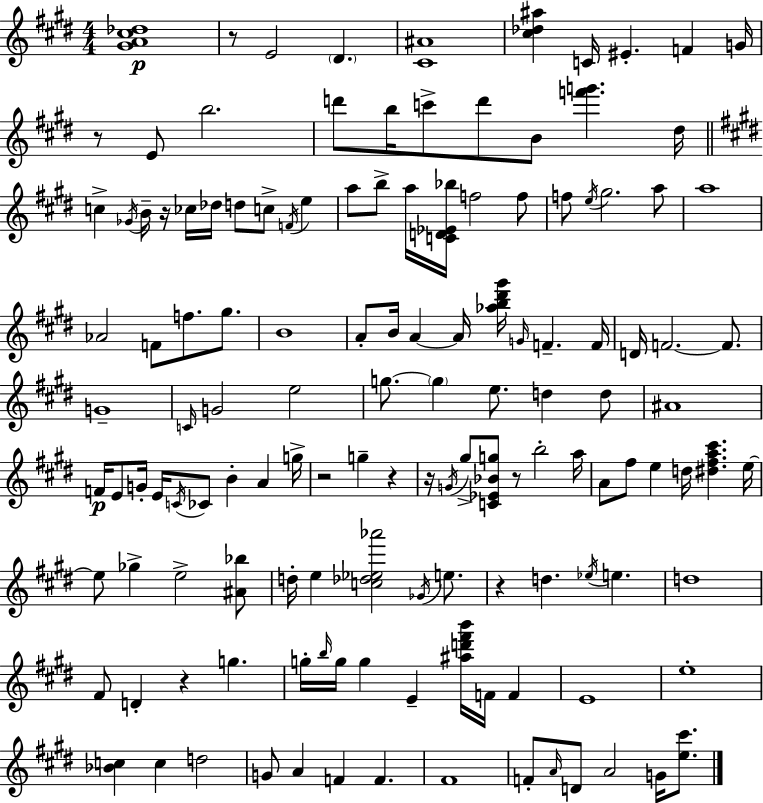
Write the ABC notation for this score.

X:1
T:
M:4/4
L:1/8
K:E
!p![GAc_d]8 | z E4 D3 | [C^A]8 | [c_d^a]2 =C/2 .^E3 =F2 =G/2 |
z E b6 | =d' b/2 !accent!=c' =d' B [=f'=g']3 ^d/2 ||
K:E
!accent!=c2 {/_G/2} !tenuto!B/2 z/2 _c/2 _d/2 =d !accent!=c {/=F/2} e2 | a !accent!b a/2 [=C=D_E_b]/2 =f4 =f | =f {/e/2} g6 a | a8 |
_A4 =F =f3/2 g3/2 | B8 | .A B/2 A2- A/2 [_abd'g']/2 {=G/2} !tenuto!=F3 =F/2 | =D/2 =F6- =F3/2 |
!tenuto!=G8 | {=C/2} =G4 e4 | =g3/2- =g2 e3/2 =d2 =d | ^A8 |
!p!=F/2 E .=G/2 E/2 {/=C/2} _C .B2 A2 !accent!=g/2 | z4 !tenuto!=g2 z2 | z/2 {/=G/2} !accent!^g [=C_E_B=g] z .=b4 a/2 | A f e2 =d/2 [^dfac']3 e/2- |
e !accent!_g2 !accent!e4 [^A_b] | .=d/2 e2 [=c_d_e_a']4 {/_G/2} =e3/2 | z2 =d3 {/_e/2} =e3 | =d8 |
F .=D2 z2 =g3 | .=g/2 {b/2} =g/2 =g2 !tenuto!E2 [^a=d'f'b']/2 =F/2 =F2 | E8 | .e8 |
[_B=c]2 =c2 =d4 | =G A2 =F2 =F3 | F8 | .=F {A/2} =D A4 =G/2 [ec']3/2 |]